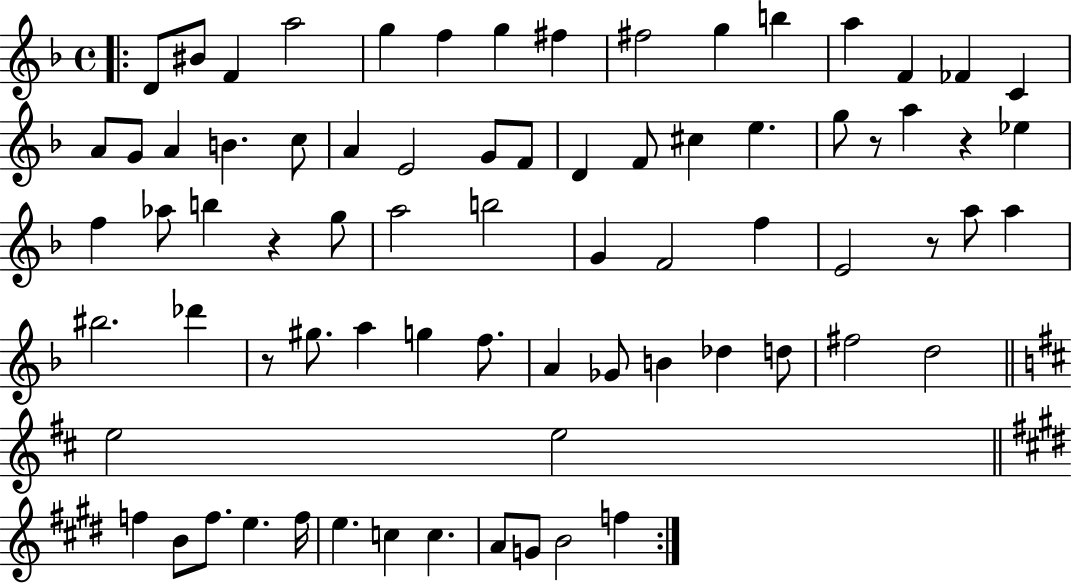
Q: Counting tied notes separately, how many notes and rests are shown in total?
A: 75